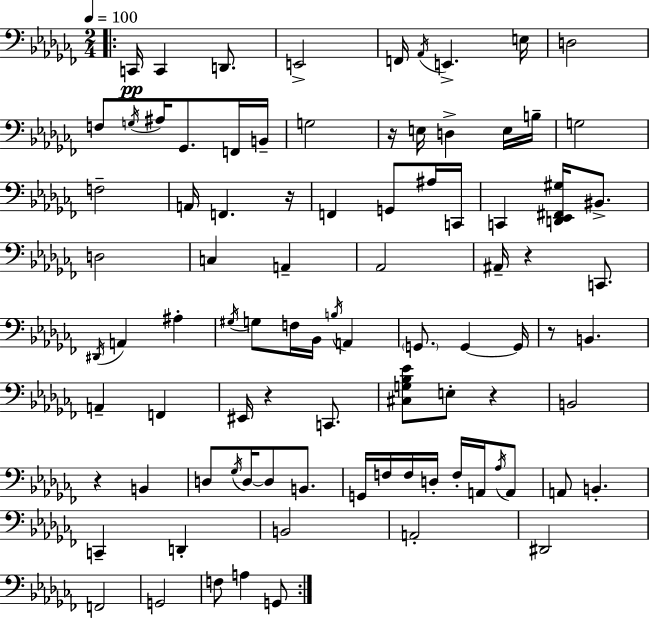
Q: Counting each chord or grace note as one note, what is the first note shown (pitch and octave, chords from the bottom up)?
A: C2